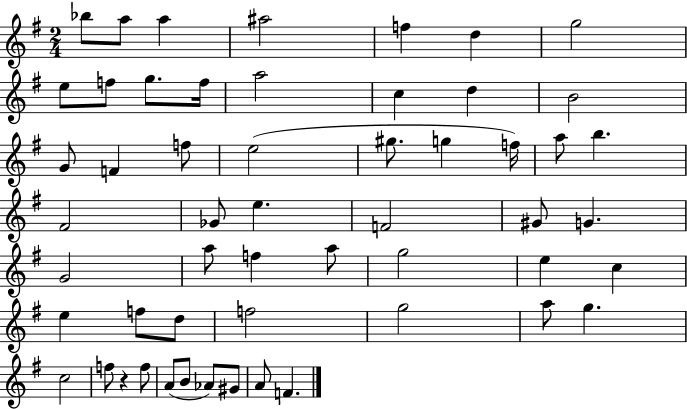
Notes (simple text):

Bb5/e A5/e A5/q A#5/h F5/q D5/q G5/h E5/e F5/e G5/e. F5/s A5/h C5/q D5/q B4/h G4/e F4/q F5/e E5/h G#5/e. G5/q F5/s A5/e B5/q. F#4/h Gb4/e E5/q. F4/h G#4/e G4/q. G4/h A5/e F5/q A5/e G5/h E5/q C5/q E5/q F5/e D5/e F5/h G5/h A5/e G5/q. C5/h F5/e R/q F5/e A4/e B4/e Ab4/e G#4/e A4/e F4/q.